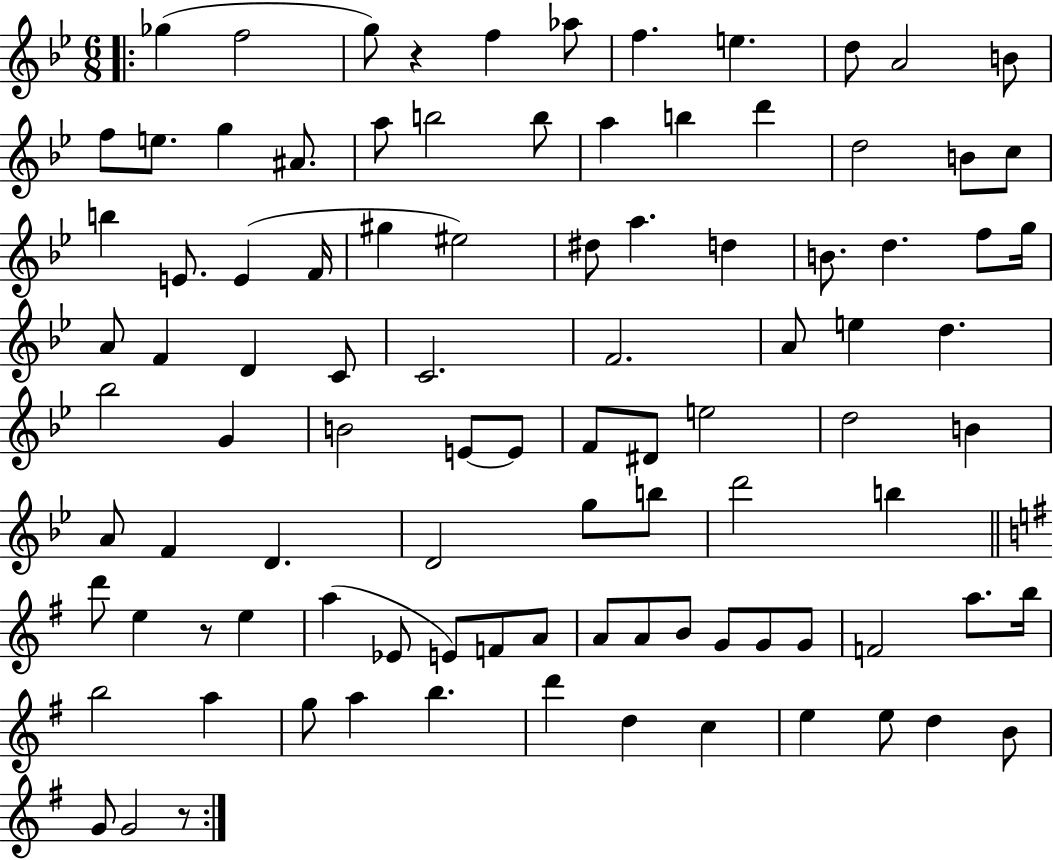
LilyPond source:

{
  \clef treble
  \numericTimeSignature
  \time 6/8
  \key bes \major
  \repeat volta 2 { \bar ".|:" ges''4( f''2 | g''8) r4 f''4 aes''8 | f''4. e''4. | d''8 a'2 b'8 | \break f''8 e''8. g''4 ais'8. | a''8 b''2 b''8 | a''4 b''4 d'''4 | d''2 b'8 c''8 | \break b''4 e'8. e'4( f'16 | gis''4 eis''2) | dis''8 a''4. d''4 | b'8. d''4. f''8 g''16 | \break a'8 f'4 d'4 c'8 | c'2. | f'2. | a'8 e''4 d''4. | \break bes''2 g'4 | b'2 e'8~ e'8 | f'8 dis'8 e''2 | d''2 b'4 | \break a'8 f'4 d'4. | d'2 g''8 b''8 | d'''2 b''4 | \bar "||" \break \key g \major d'''8 e''4 r8 e''4 | a''4( ees'8 e'8) f'8 a'8 | a'8 a'8 b'8 g'8 g'8 g'8 | f'2 a''8. b''16 | \break b''2 a''4 | g''8 a''4 b''4. | d'''4 d''4 c''4 | e''4 e''8 d''4 b'8 | \break g'8 g'2 r8 | }
}